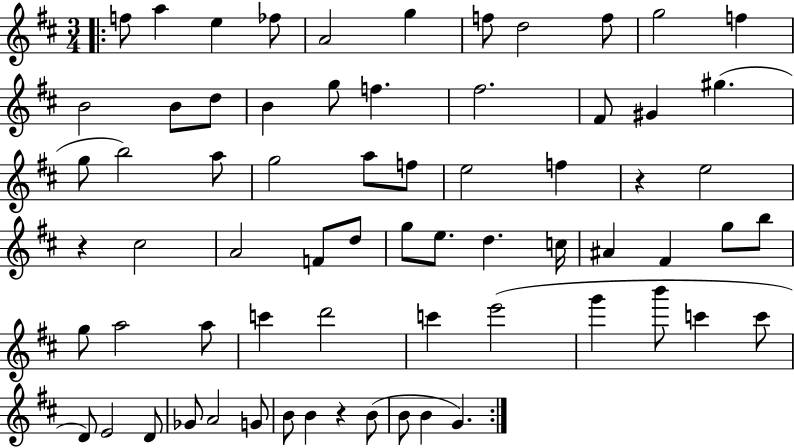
{
  \clef treble
  \numericTimeSignature
  \time 3/4
  \key d \major
  \repeat volta 2 { \bar ".|:" f''8 a''4 e''4 fes''8 | a'2 g''4 | f''8 d''2 f''8 | g''2 f''4 | \break b'2 b'8 d''8 | b'4 g''8 f''4. | fis''2. | fis'8 gis'4 gis''4.( | \break g''8 b''2) a''8 | g''2 a''8 f''8 | e''2 f''4 | r4 e''2 | \break r4 cis''2 | a'2 f'8 d''8 | g''8 e''8. d''4. c''16 | ais'4 fis'4 g''8 b''8 | \break g''8 a''2 a''8 | c'''4 d'''2 | c'''4 e'''2( | g'''4 b'''8 c'''4 c'''8 | \break d'8) e'2 d'8 | ges'8 a'2 g'8 | b'8 b'4 r4 b'8( | b'8 b'4 g'4.) | \break }
}